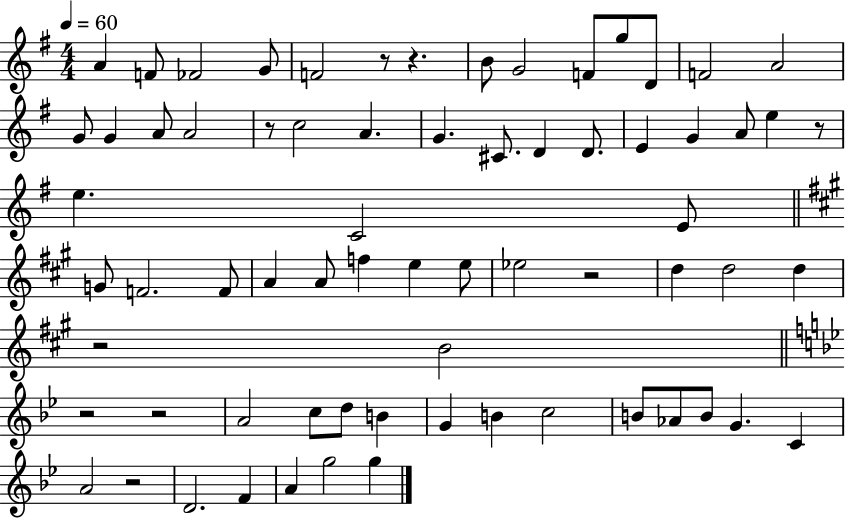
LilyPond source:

{
  \clef treble
  \numericTimeSignature
  \time 4/4
  \key g \major
  \tempo 4 = 60
  a'4 f'8 fes'2 g'8 | f'2 r8 r4. | b'8 g'2 f'8 g''8 d'8 | f'2 a'2 | \break g'8 g'4 a'8 a'2 | r8 c''2 a'4. | g'4. cis'8. d'4 d'8. | e'4 g'4 a'8 e''4 r8 | \break e''4. c'2 e'8 | \bar "||" \break \key a \major g'8 f'2. f'8 | a'4 a'8 f''4 e''4 e''8 | ees''2 r2 | d''4 d''2 d''4 | \break r2 b'2 | \bar "||" \break \key g \minor r2 r2 | a'2 c''8 d''8 b'4 | g'4 b'4 c''2 | b'8 aes'8 b'8 g'4. c'4 | \break a'2 r2 | d'2. f'4 | a'4 g''2 g''4 | \bar "|."
}